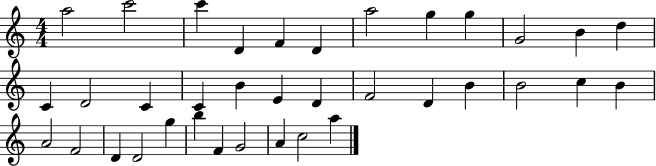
A5/h C6/h C6/q D4/q F4/q D4/q A5/h G5/q G5/q G4/h B4/q D5/q C4/q D4/h C4/q C4/q B4/q E4/q D4/q F4/h D4/q B4/q B4/h C5/q B4/q A4/h F4/h D4/q D4/h G5/q B5/q F4/q G4/h A4/q C5/h A5/q